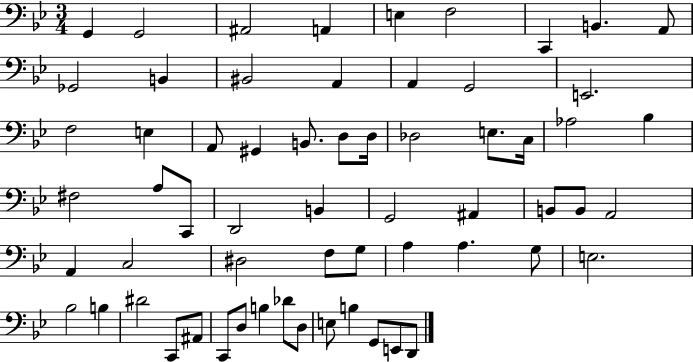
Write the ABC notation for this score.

X:1
T:
M:3/4
L:1/8
K:Bb clef=bass
G,,2 G,,4 | ^A,,4 =A,,2 | =E,2 F,4 | C,,2 =B,,3 A,, |
_G,,4 =B,,2 | ^B,,4 A,,2 | A,,2 G,,4 | =E,,6 |
F,4 =E,2 | A,, ^G,,2 =B,,3/2 D, D,/2 | _D,4 =E,3/2 C,/2 | _A,4 B,2 |
^F,4 A, C,, | D,,4 =B,,2 | G,,4 ^A,,2 | =B,, =B,, A,,4 |
A,,2 C,4 | ^D,4 F, G, | A,2 A,3 G, | =E,6 |
B,4 =B,2 | ^D4 C,, ^A,, | C,, D, =B,2 _D =D, | =E, =B,2 G,, =E,, D,, |]